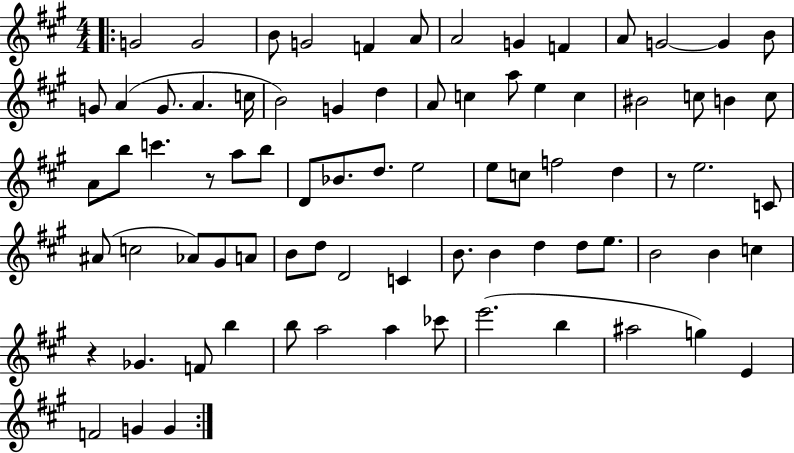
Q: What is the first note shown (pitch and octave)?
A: G4